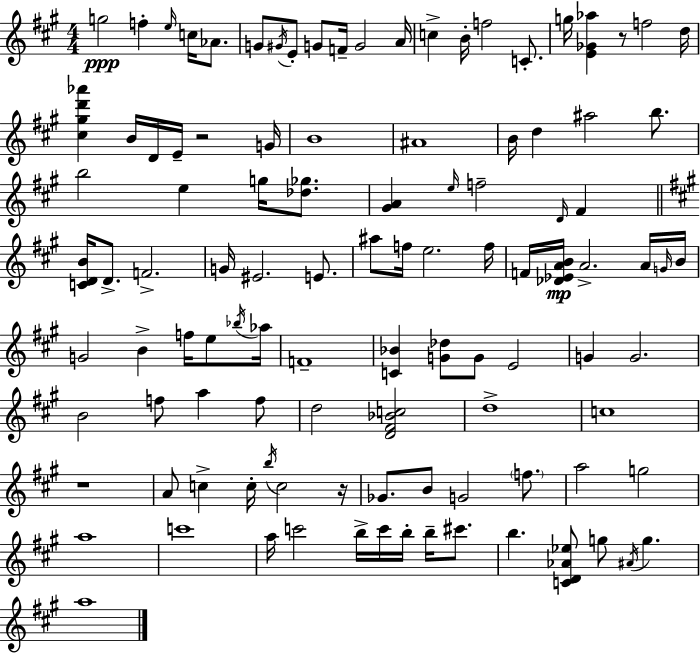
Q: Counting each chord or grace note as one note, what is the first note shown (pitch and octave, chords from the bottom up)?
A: G5